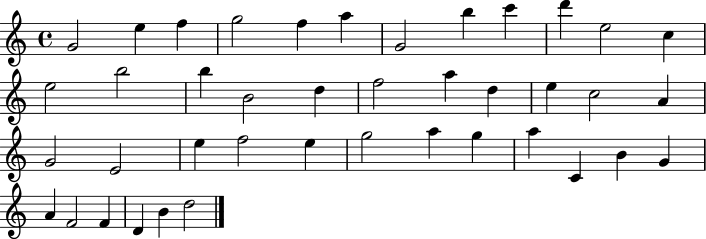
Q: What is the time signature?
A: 4/4